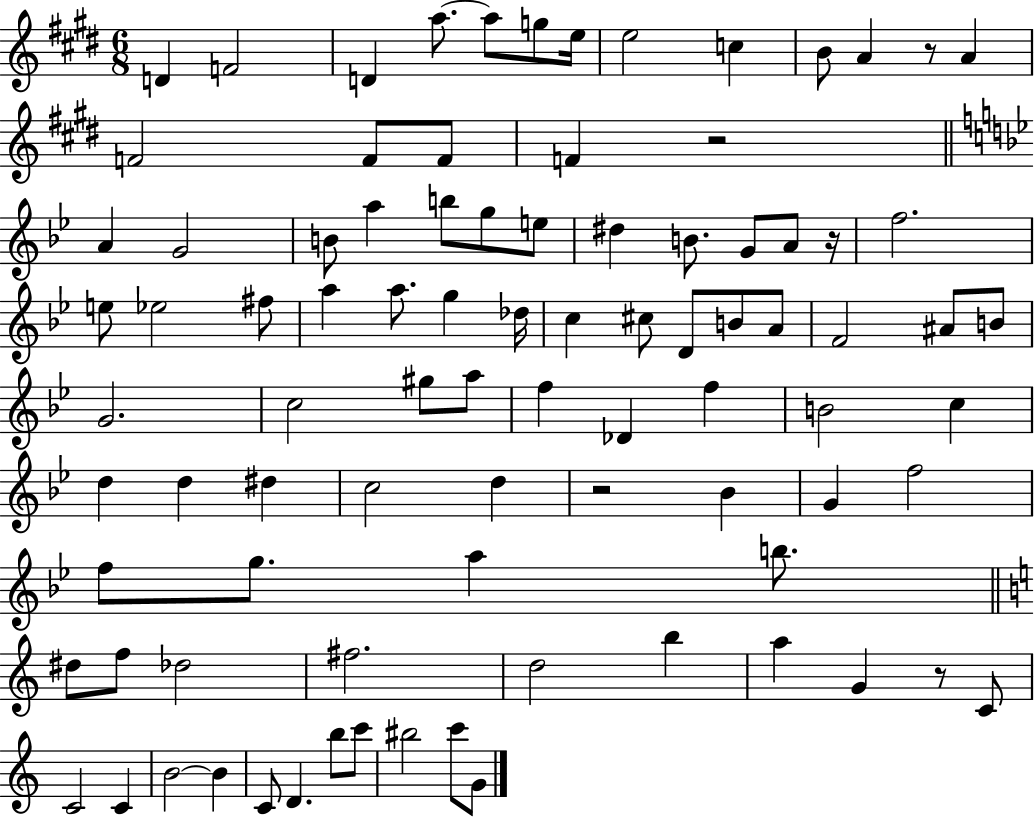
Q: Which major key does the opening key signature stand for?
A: E major